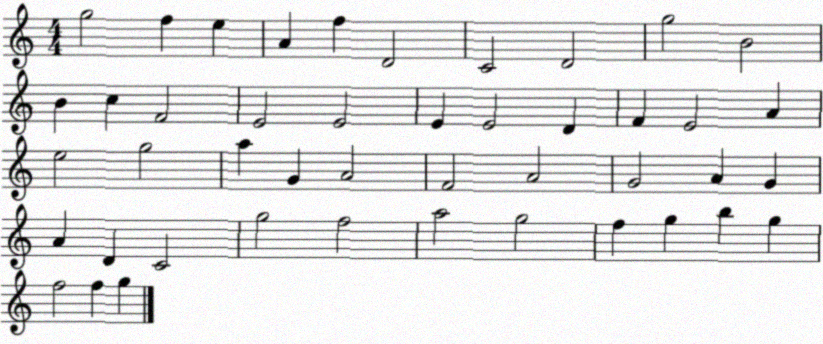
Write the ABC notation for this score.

X:1
T:
M:4/4
L:1/8
K:C
g4 f2 e2 | A2 f2 D4 | C4 D4 | g4 B4 |
B2 c2 F4 | E4 E4 | E2 E4 D2 | F2 E4 A2 |
e4 g4 | a2 G2 A4 | F4 A4 | G4 A2 G2 |
A2 D2 C4 | g4 f4 | a4 g4 | f2 g2 b2 g2 |
f4 f2 g2 |]